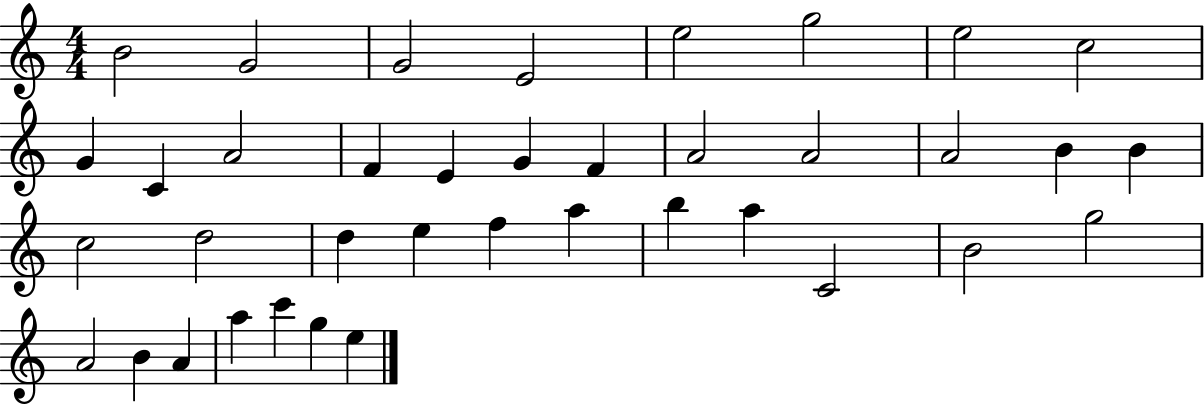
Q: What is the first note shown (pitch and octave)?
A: B4